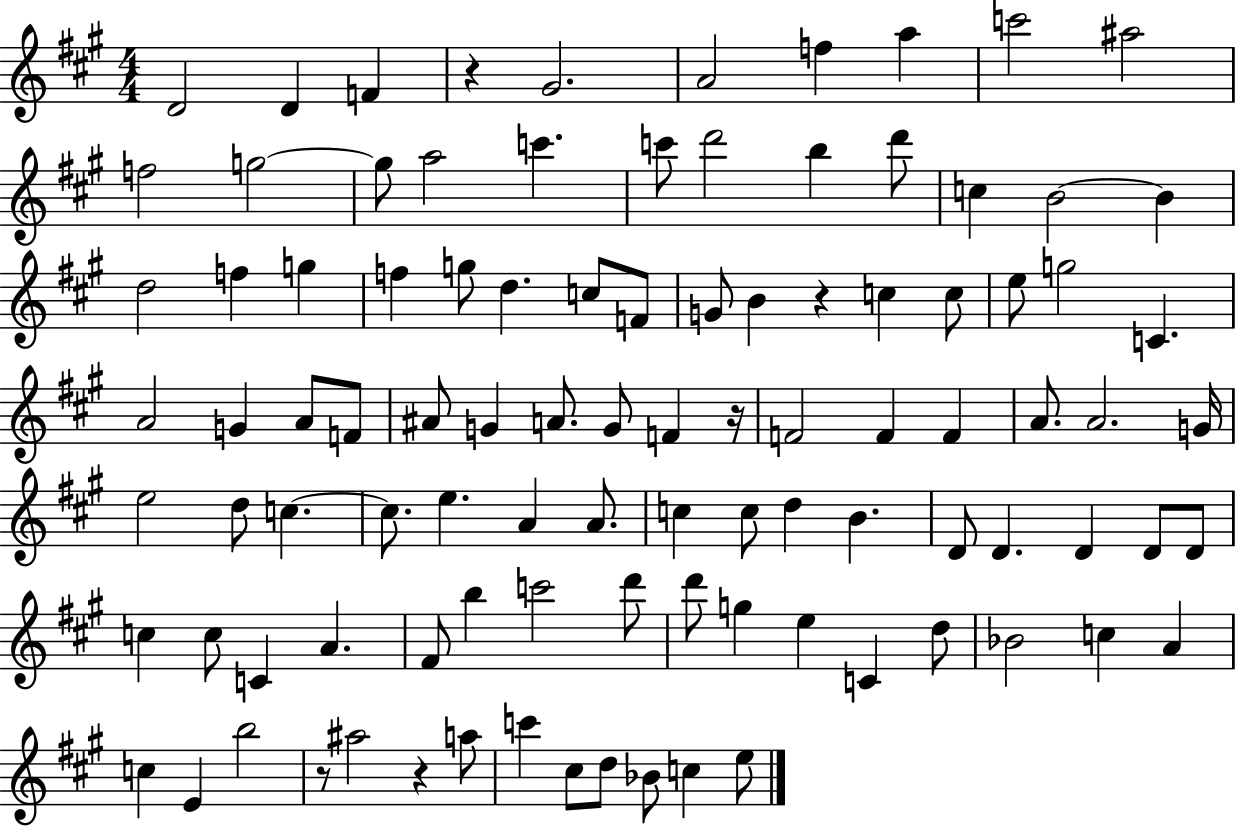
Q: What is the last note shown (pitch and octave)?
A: E5